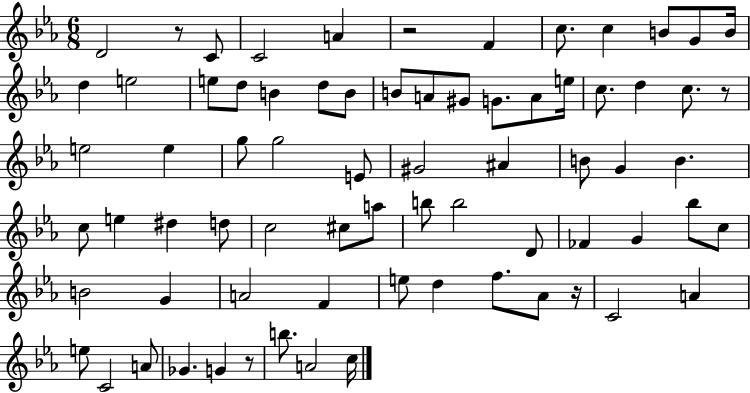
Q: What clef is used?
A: treble